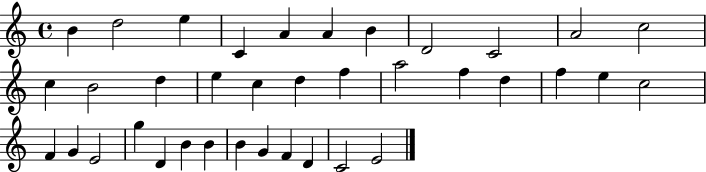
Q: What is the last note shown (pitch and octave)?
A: E4